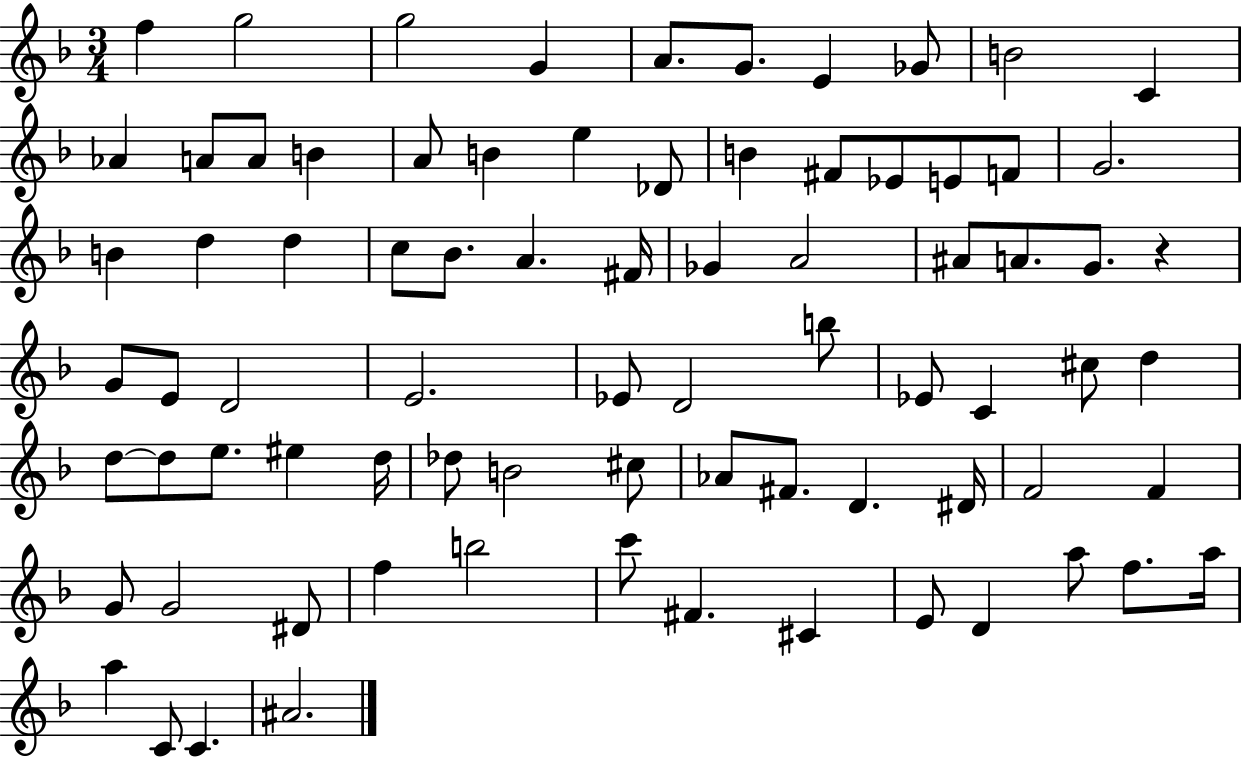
F5/q G5/h G5/h G4/q A4/e. G4/e. E4/q Gb4/e B4/h C4/q Ab4/q A4/e A4/e B4/q A4/e B4/q E5/q Db4/e B4/q F#4/e Eb4/e E4/e F4/e G4/h. B4/q D5/q D5/q C5/e Bb4/e. A4/q. F#4/s Gb4/q A4/h A#4/e A4/e. G4/e. R/q G4/e E4/e D4/h E4/h. Eb4/e D4/h B5/e Eb4/e C4/q C#5/e D5/q D5/e D5/e E5/e. E#5/q D5/s Db5/e B4/h C#5/e Ab4/e F#4/e. D4/q. D#4/s F4/h F4/q G4/e G4/h D#4/e F5/q B5/h C6/e F#4/q. C#4/q E4/e D4/q A5/e F5/e. A5/s A5/q C4/e C4/q. A#4/h.